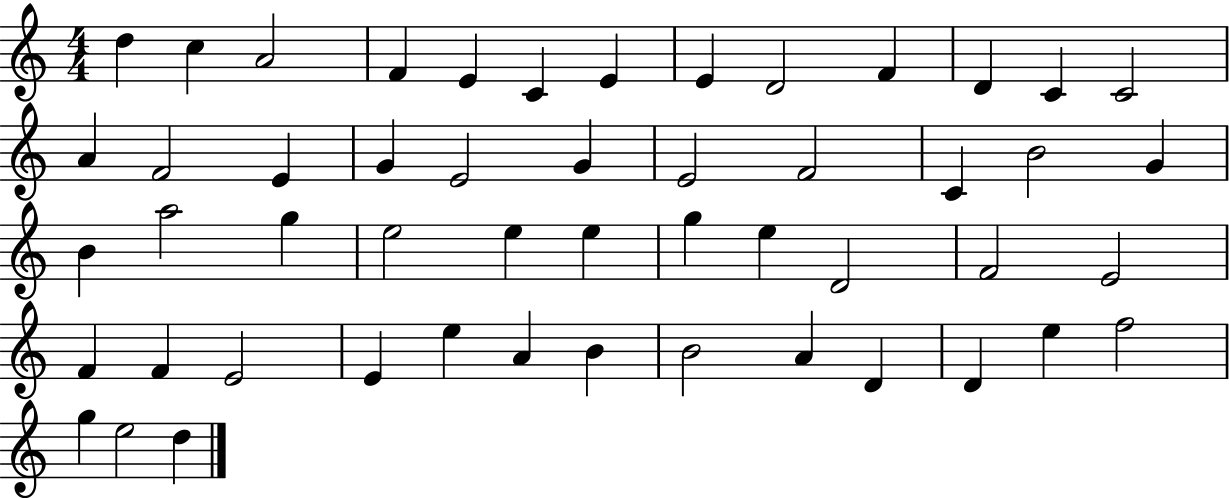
{
  \clef treble
  \numericTimeSignature
  \time 4/4
  \key c \major
  d''4 c''4 a'2 | f'4 e'4 c'4 e'4 | e'4 d'2 f'4 | d'4 c'4 c'2 | \break a'4 f'2 e'4 | g'4 e'2 g'4 | e'2 f'2 | c'4 b'2 g'4 | \break b'4 a''2 g''4 | e''2 e''4 e''4 | g''4 e''4 d'2 | f'2 e'2 | \break f'4 f'4 e'2 | e'4 e''4 a'4 b'4 | b'2 a'4 d'4 | d'4 e''4 f''2 | \break g''4 e''2 d''4 | \bar "|."
}